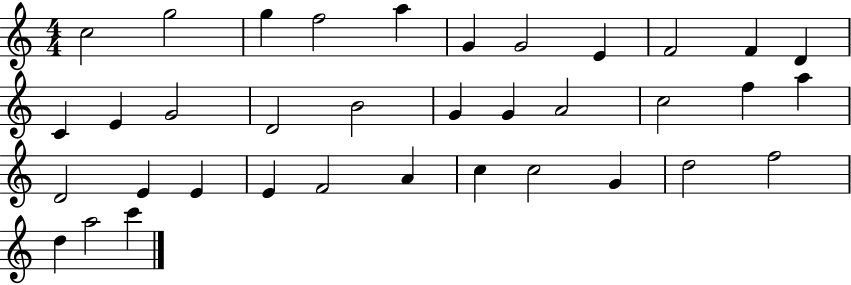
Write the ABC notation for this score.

X:1
T:
M:4/4
L:1/8
K:C
c4 g4 | g2 f4 a2 | G2 G4 E2 | F4 F2 D2 |
C2 E2 G4 | D4 B4 | G2 G2 A4 | c4 f2 a2 |
D4 E2 E2 | E2 F4 A2 | c2 c4 G2 | d4 f4 |
d2 a4 c'2 |]